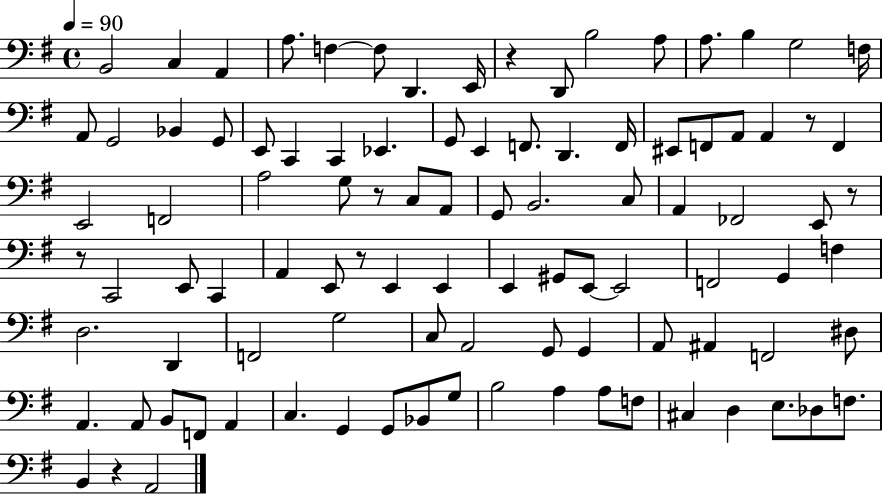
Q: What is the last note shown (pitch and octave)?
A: A2